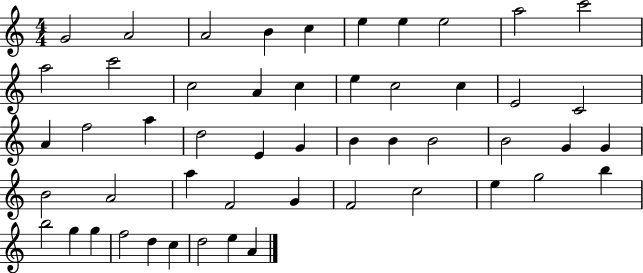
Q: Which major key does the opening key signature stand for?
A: C major